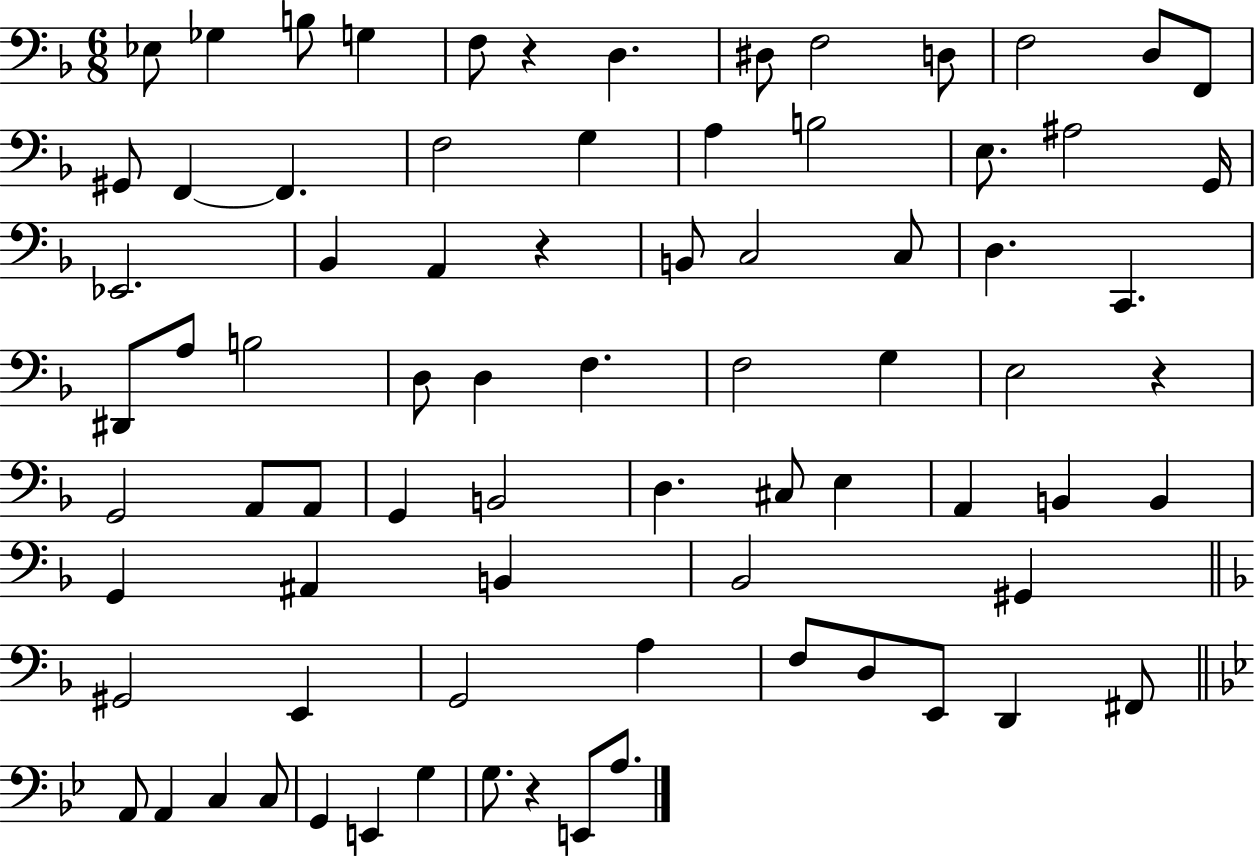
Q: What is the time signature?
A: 6/8